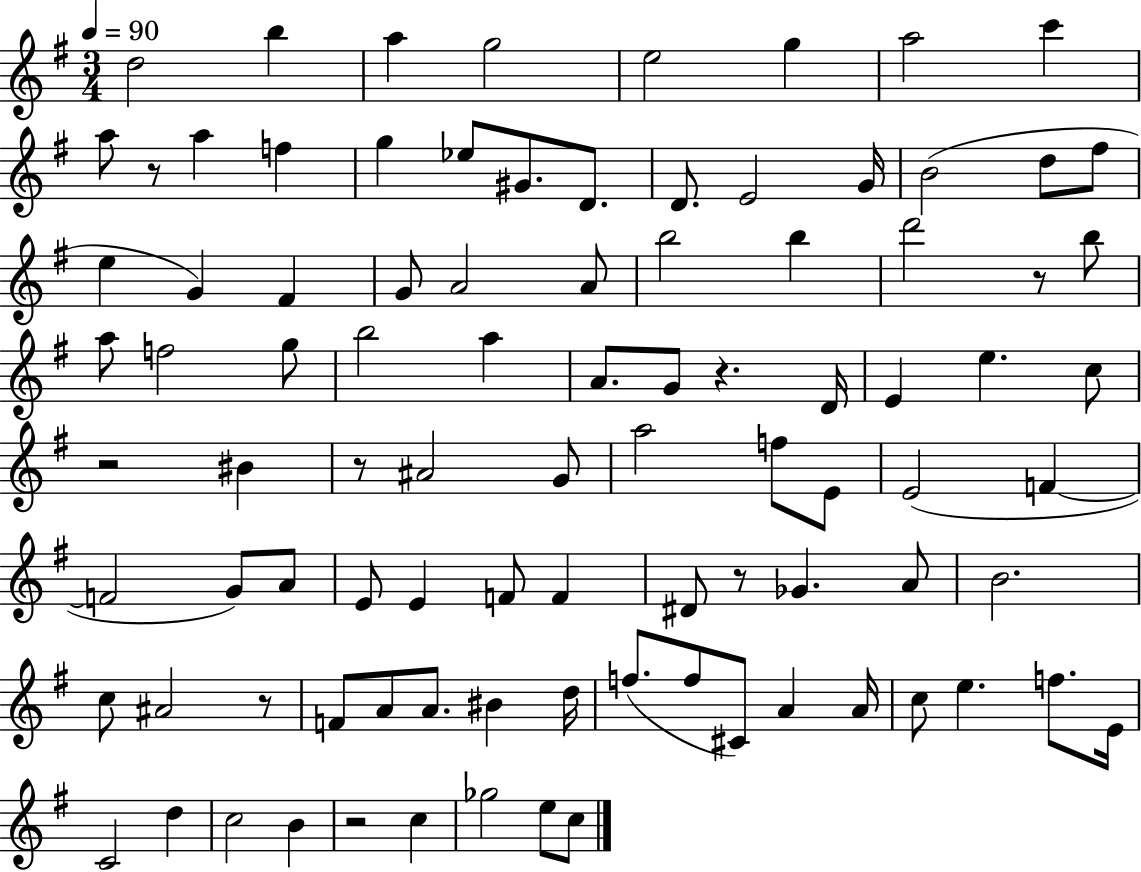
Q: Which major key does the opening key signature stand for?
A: G major